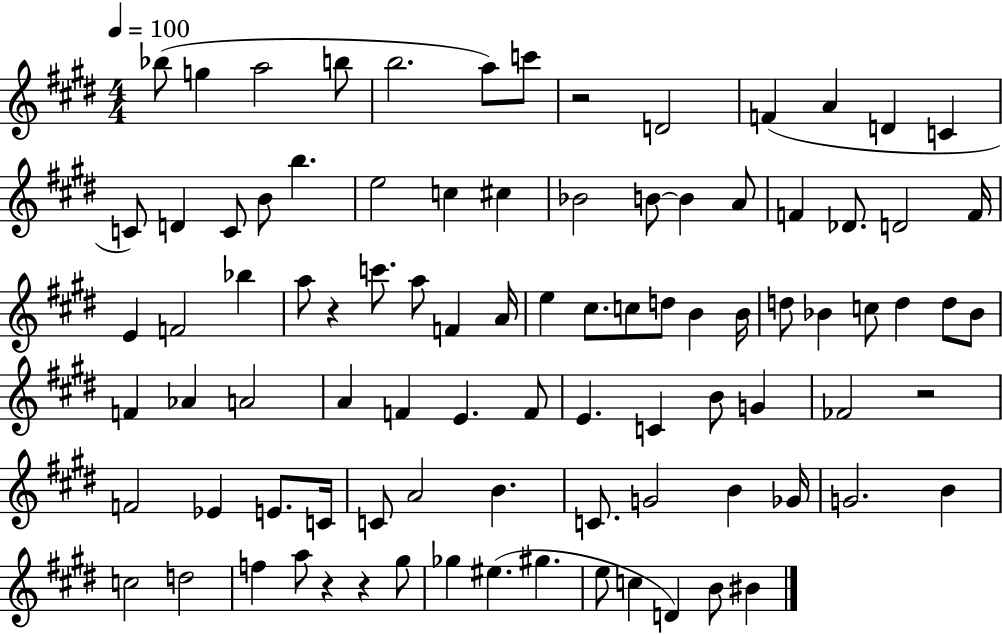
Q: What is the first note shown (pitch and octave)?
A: Bb5